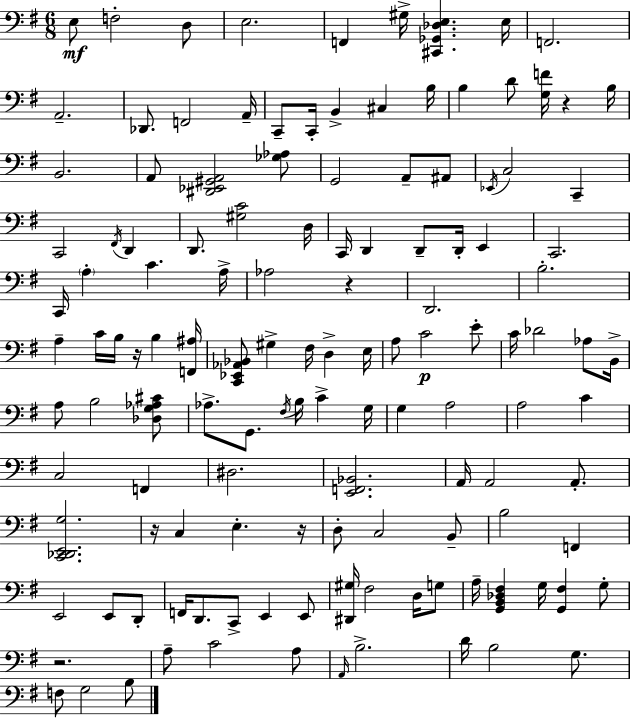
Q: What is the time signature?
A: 6/8